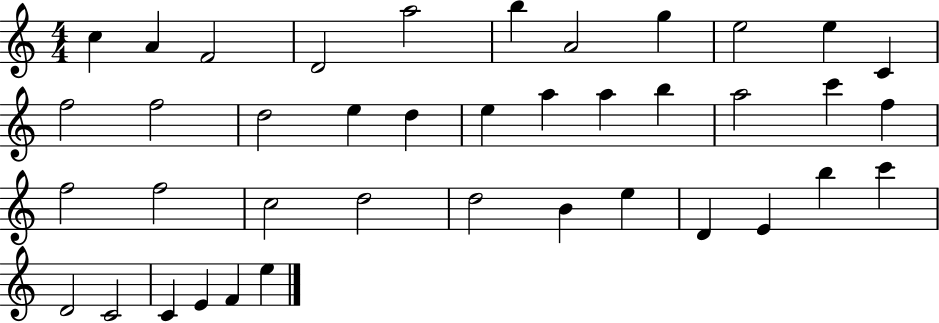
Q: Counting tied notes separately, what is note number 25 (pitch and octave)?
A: F5